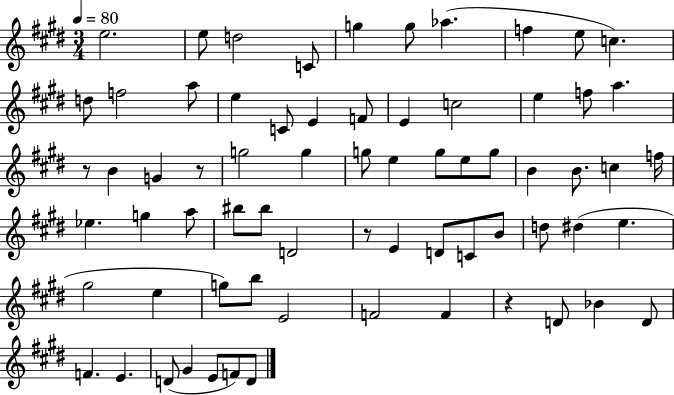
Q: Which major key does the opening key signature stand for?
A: E major